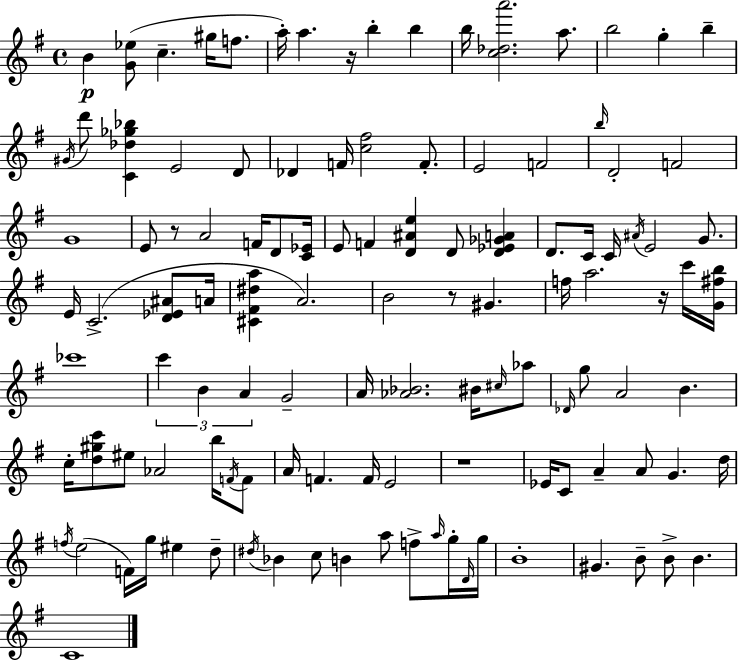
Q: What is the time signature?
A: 4/4